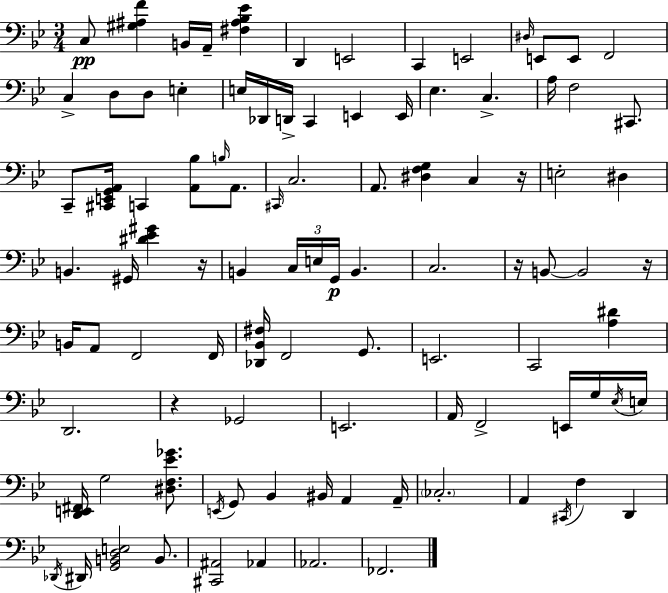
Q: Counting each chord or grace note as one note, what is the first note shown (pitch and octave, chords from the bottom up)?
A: C3